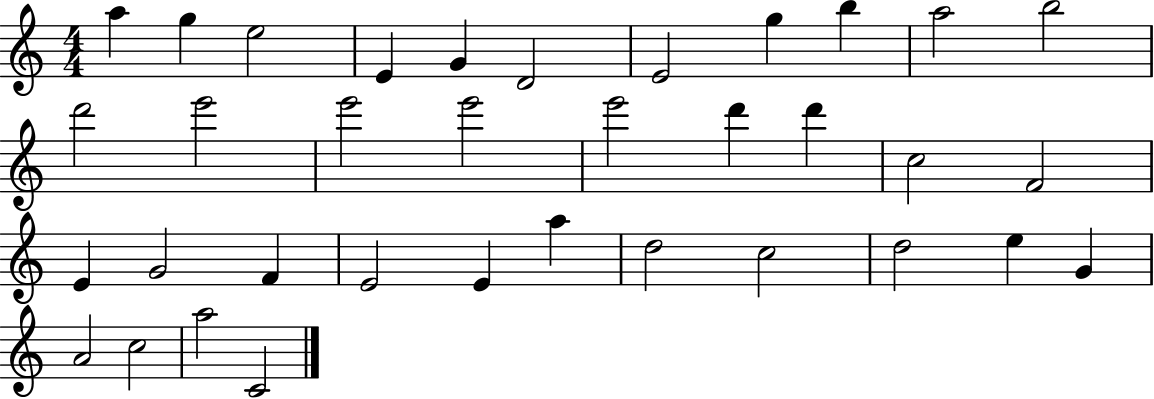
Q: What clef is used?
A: treble